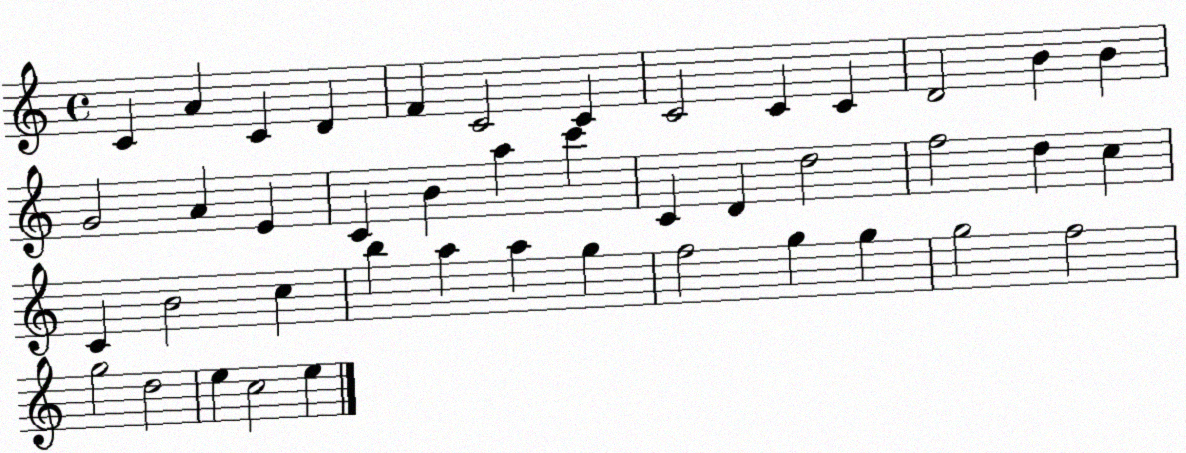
X:1
T:
M:C
L:1/8
K:C
C2 A2 C2 D2 | F2 C4 C2 | C4 C2 C2 | D4 B2 B2 |
G4 A2 E2 | C2 B2 a2 c'2 | C2 D2 d4 | f4 d2 c2 |
C2 B4 c2 | b2 a2 a2 g2 | f4 g2 g2 | g4 f4 |
g4 d4 | e2 c4 e2 |]